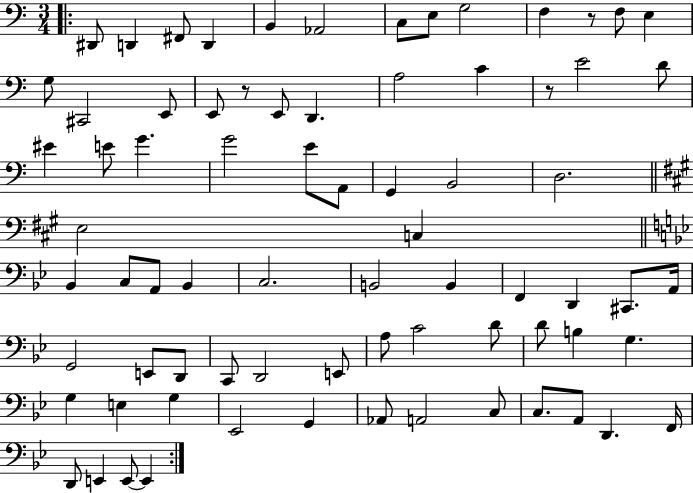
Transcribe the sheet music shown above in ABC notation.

X:1
T:
M:3/4
L:1/8
K:C clef=bass
|: ^D,, =D,,2 ^F,, =D,,2 | B,,2 _A,,4 | C, E, G,4 | F,2 z F, E,2 |
G, ^C,,4 E,, | E,, z E,, D,,3 | A,4 C2 | z E4 D |
^E2 =E G3 | G4 E A,, | G,,2 B,,4 | D,6 ||
K:A clef=bass
E,4 =C,2 ||
K:Bb clef=bass
B,,2 C, A,, B,,2 | C,6 | =B,,4 =B,,2 | F,,2 D,,2 ^C,,3/2 A,,/2 |
G,,4 =E,, D,, | C,, D,,4 =E,, | A, C4 D | D =B,2 G,3 |
G,2 =E,2 G,2 | E,,4 G,,2 | _A,, =A,,4 C, | C,3/2 A,, D,,3 F,,/2 |
D,, =E,,2 =E,,- =E,,2 :|